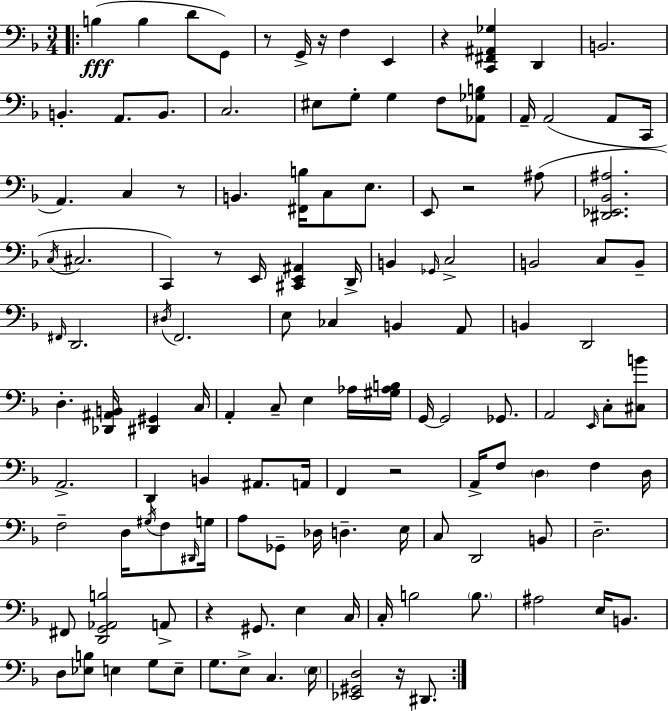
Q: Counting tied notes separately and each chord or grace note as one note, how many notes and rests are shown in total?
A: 128